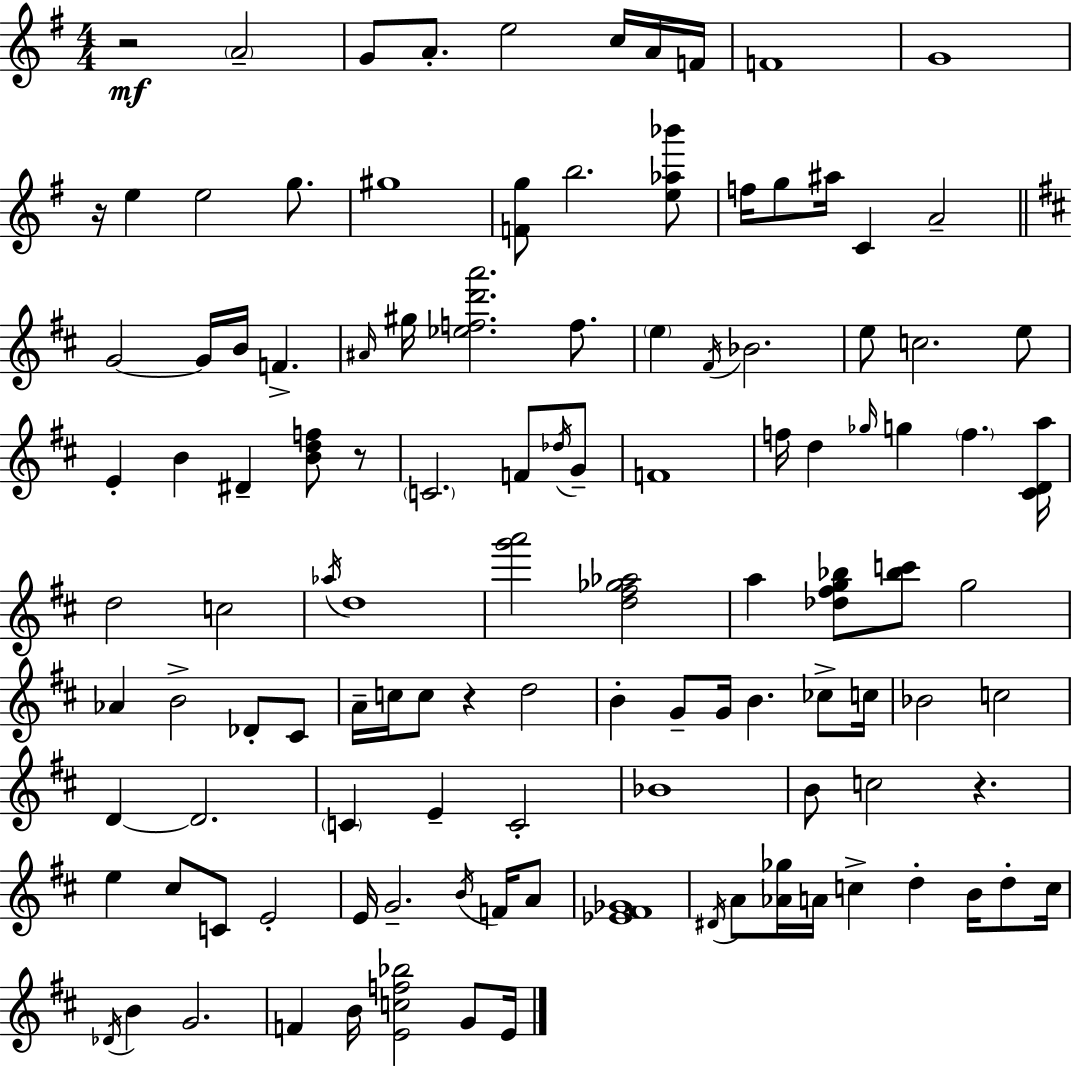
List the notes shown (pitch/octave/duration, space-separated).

R/h A4/h G4/e A4/e. E5/h C5/s A4/s F4/s F4/w G4/w R/s E5/q E5/h G5/e. G#5/w [F4,G5]/e B5/h. [E5,Ab5,Bb6]/e F5/s G5/e A#5/s C4/q A4/h G4/h G4/s B4/s F4/q. {A#4/s} G#5/s [Eb5,F5,D6,A6]/h. F5/e. E5/q {F#4/s} Bb4/h. E5/e C5/h. E5/e E4/q B4/q D#4/q [B4,D5,F5]/e R/e C4/h. F4/e {Db5/s} G4/e F4/w F5/s D5/q {Gb5/s} G5/q F5/q. [C#4,D4,A5]/s D5/h C5/h {Ab5/s} D5/w [G6,A6]/h [D5,F#5,Gb5,Ab5]/h A5/q [Db5,F#5,G5,Bb5]/e [Bb5,C6]/e G5/h Ab4/q B4/h Db4/e C#4/e A4/s C5/s C5/e R/q D5/h B4/q G4/e G4/s B4/q. Cb5/e C5/s Bb4/h C5/h D4/q D4/h. C4/q E4/q C4/h Bb4/w B4/e C5/h R/q. E5/q C#5/e C4/e E4/h E4/s G4/h. {B4/s} F4/s A4/e [Eb4,F#4,Gb4]/w {D#4/s} A4/e [Ab4,Gb5]/s A4/s C5/q D5/q B4/s D5/e C5/s {Db4/s} B4/q G4/h. F4/q B4/s [E4,C5,F5,Bb5]/h G4/e E4/s